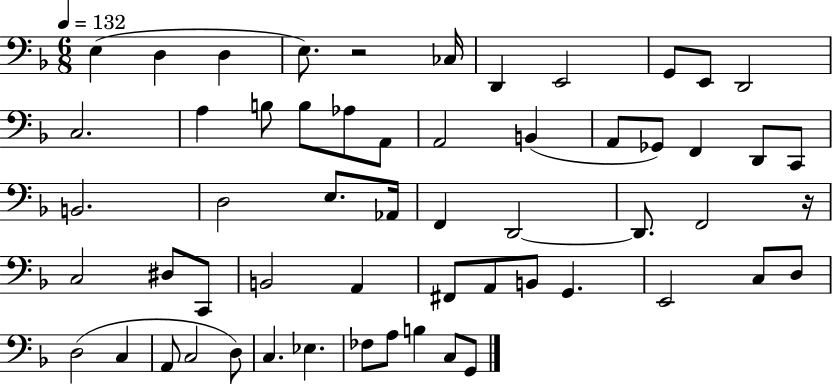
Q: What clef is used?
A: bass